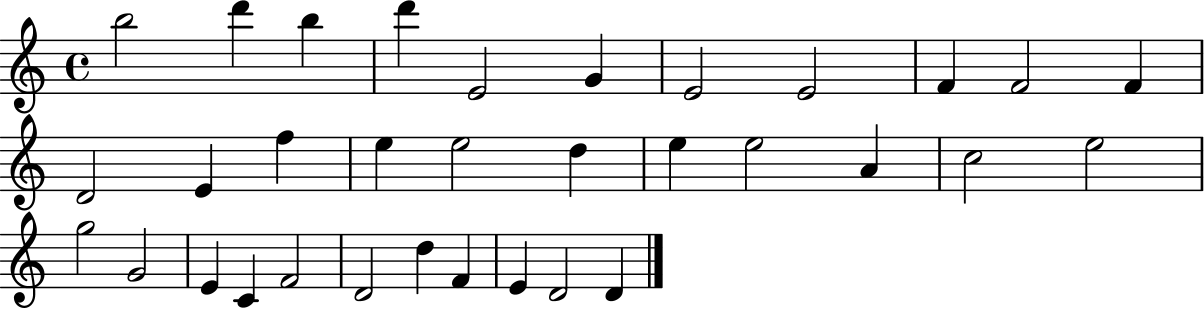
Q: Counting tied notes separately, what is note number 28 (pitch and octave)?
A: D4